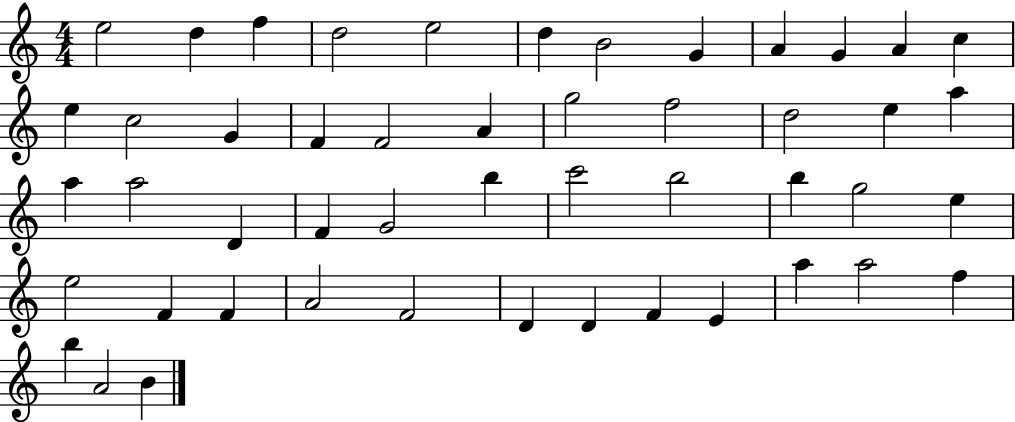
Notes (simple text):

E5/h D5/q F5/q D5/h E5/h D5/q B4/h G4/q A4/q G4/q A4/q C5/q E5/q C5/h G4/q F4/q F4/h A4/q G5/h F5/h D5/h E5/q A5/q A5/q A5/h D4/q F4/q G4/h B5/q C6/h B5/h B5/q G5/h E5/q E5/h F4/q F4/q A4/h F4/h D4/q D4/q F4/q E4/q A5/q A5/h F5/q B5/q A4/h B4/q